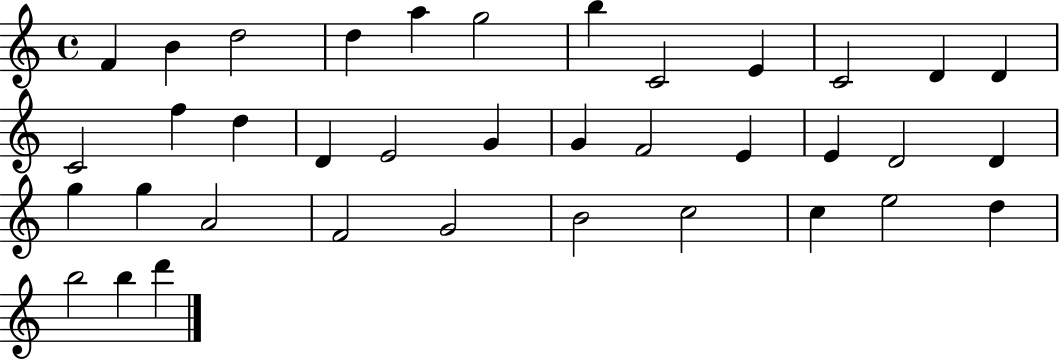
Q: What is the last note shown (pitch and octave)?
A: D6